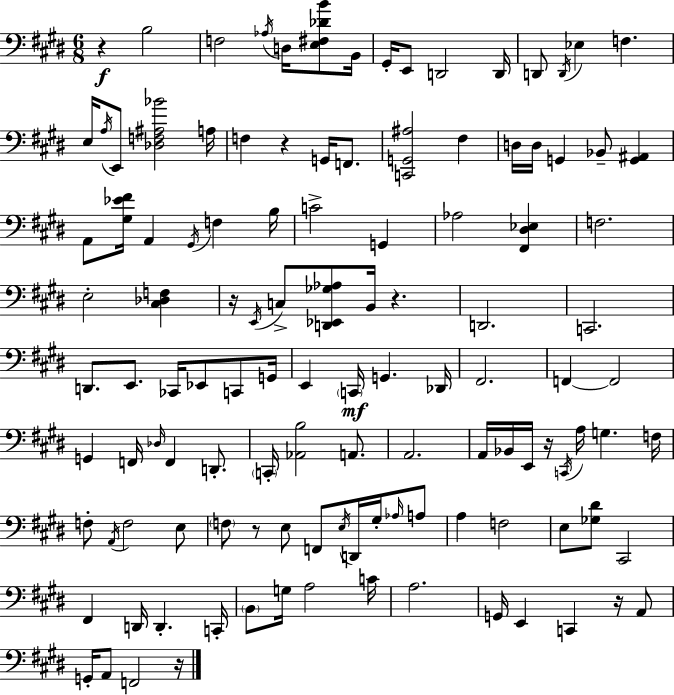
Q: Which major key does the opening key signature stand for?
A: E major